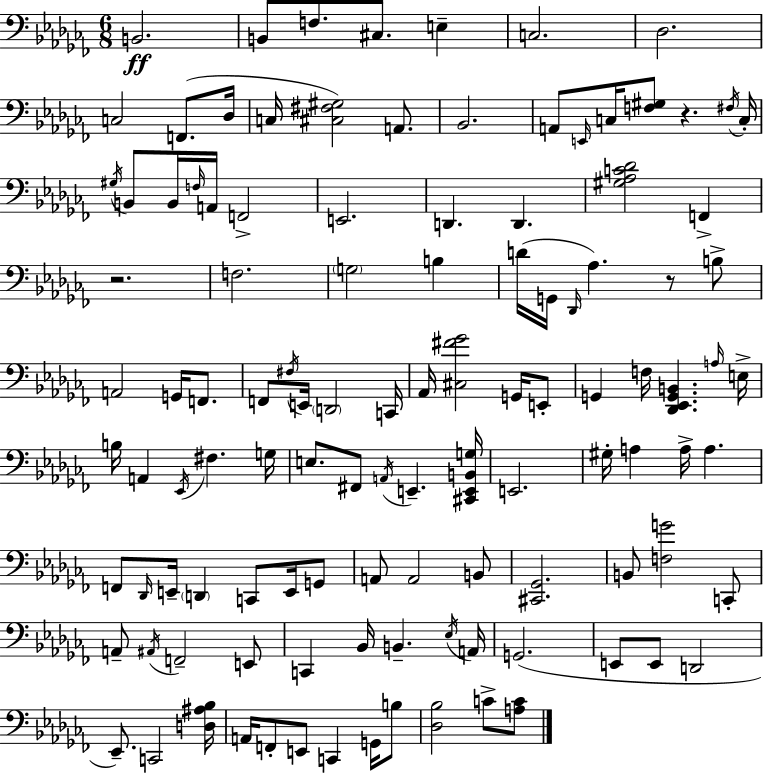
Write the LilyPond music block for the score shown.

{
  \clef bass
  \numericTimeSignature
  \time 6/8
  \key aes \minor
  b,2.\ff | b,8 f8. cis8. e4-- | c2. | des2. | \break c2 f,8.( des16 | c16 <cis fis gis>2) a,8. | bes,2. | a,8 \grace { e,16 } c16 <f gis>8 r4. \acciaccatura { fis16 } c16-. | \break \acciaccatura { gis16 } b,8 b,16 \grace { f16 } a,16 f,2-> | e,2. | d,4. d,4. | <gis aes c' des'>2 f,4-> | \break r2. | f2. | \parenthesize g2 b4 | d'16( g,16 \grace { des,16 }) aes4. r8 b8-> | \break a,2 g,16 f,8. | f,8 \acciaccatura { fis16 } e,16 \parenthesize d,2 c,16 | aes,16 <cis fis' ges'>2 g,16 e,8-. | g,4 f16 <des, ees, g, b,>4. \grace { a16 } e16-> | \break b16 a,4 \acciaccatura { ees,16 } fis4. g16 | e8. fis,8 \acciaccatura { a,16 } e,4.-- <cis, e, b, g>16 | e,2. | gis16-. a4 a16-> a4. | \break f,8 \grace { des,16 } e,16-- \parenthesize d,4 c,8 e,16 g,8 | a,8 a,2 b,8 | <cis, ges,>2. | b,8 <f g'>2 c,8-. | \break a,8-- \acciaccatura { ais,16 } f,2-- e,8 | c,4 bes,16 b,4.-- \acciaccatura { ees16 } a,16 | g,2.( | e,8 e,8 d,2 | \break ees,8.--) c,2 <d ais bes>16 | a,16 f,8-. e,8 c,4 g,16 b8 | <des bes>2 c'8-> <a c'>8 | \bar "|."
}